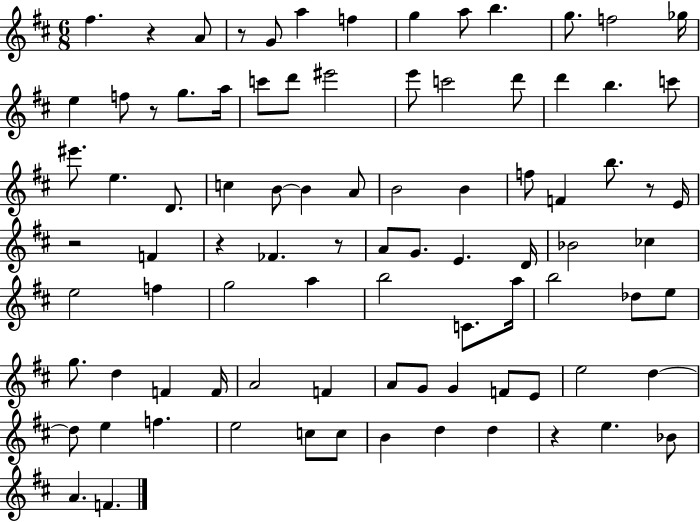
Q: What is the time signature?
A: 6/8